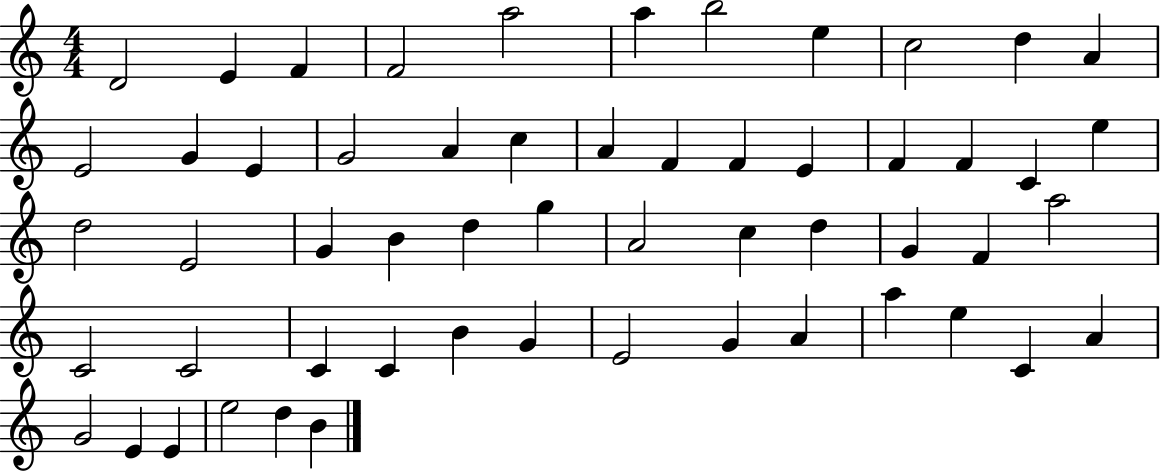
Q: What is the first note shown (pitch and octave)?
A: D4